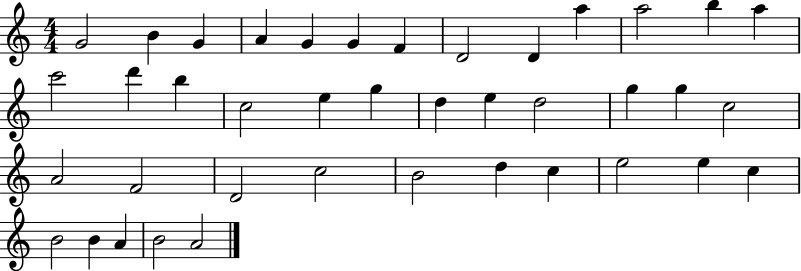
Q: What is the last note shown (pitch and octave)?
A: A4